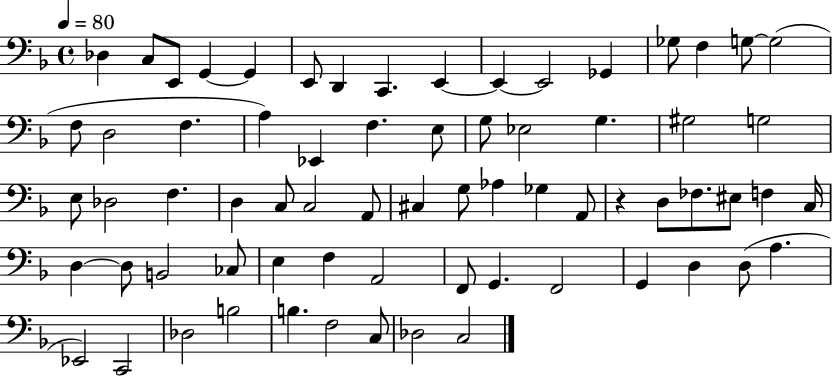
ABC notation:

X:1
T:
M:C
L:1/8
Q:1/4=80
K:F clef=bass
_D,2 C, E,, G,,2- G,,2 | E,, D,,2 C,,3 E,,2- | E,,2- E,,4 _G,,2 | _G, F,2 =G,- (=G,4 |
F, D,4 F,3 | A,2) _E,,2 F,3 =E, | G, _E,4 G,3 | ^G,4 =G,4 |
E, _D,4 F,3 | D,2 C, C,4 A,, | ^C,2 G, _A,2 _G,2 =A,, | z2 D, _F,3/2 ^E, =F,2 C,/2 |
D,2- D, =B,,4 _C, | E,2 F,2 A,,4 | F,, G,,3 F,,4 | G,,2 D,2 (D, A,3 |
_E,,4) C,,4 | _D,4 =B,4 | =B,3 F,4 C, | _D,4 C,4 |]